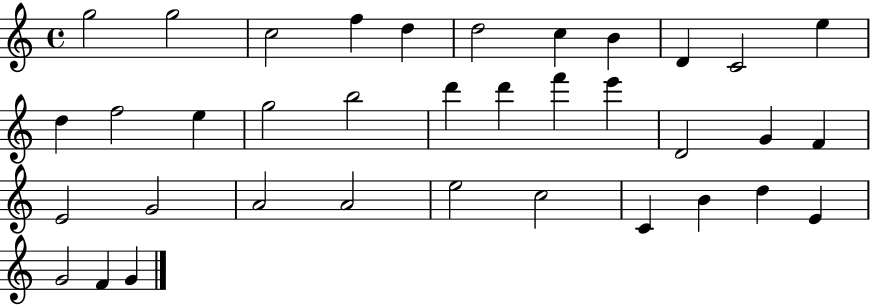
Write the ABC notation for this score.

X:1
T:
M:C
L:1/8
K:C
g4 g4 | c4 f2 d2 | d4 c2 B2 | D2 C4 e2 |
d2 f4 e2 | g4 b4 | d'2 d'2 f'2 e'2 | D4 G2 F2 |
E4 G4 | A4 A4 | e4 c4 | C2 B2 d2 E2 |
G4 F2 G2 |]